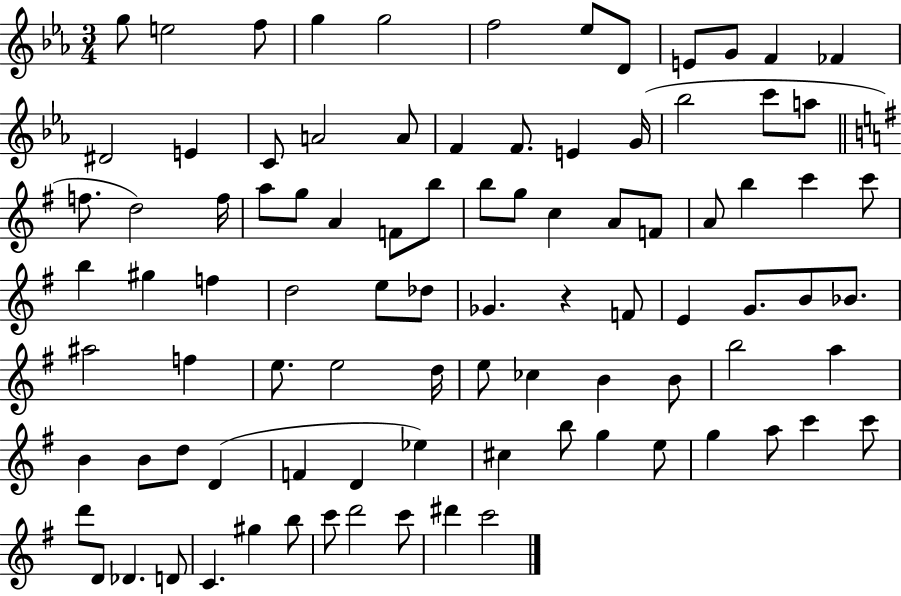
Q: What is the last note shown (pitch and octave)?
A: C6